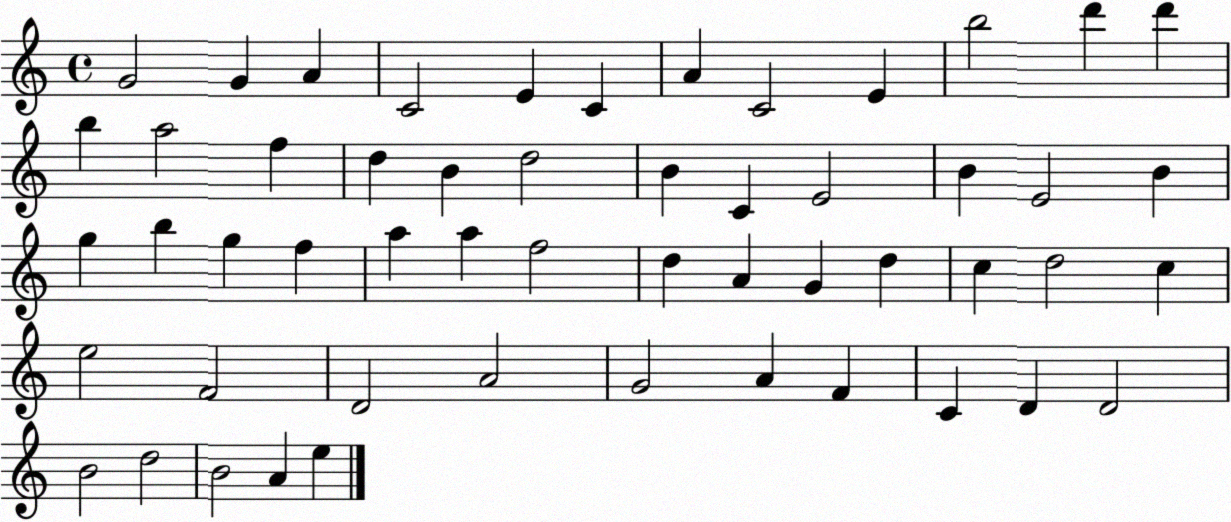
X:1
T:
M:C
L:1/8
K:C
G4 G2 A2 | C4 E2 C2 | A2 C4 E2 | b4 d'2 d'2 |
b2 a4 f2 | d2 B2 d4 | B2 C2 E4 | B2 E4 B2 |
g2 b2 g2 f2 | a2 a2 f4 | d2 A2 G2 d2 | c2 d4 c2 |
e4 F4 | D4 A4 | G4 A2 F2 | C2 D2 D4 |
B4 d4 | B4 A2 e2 |]